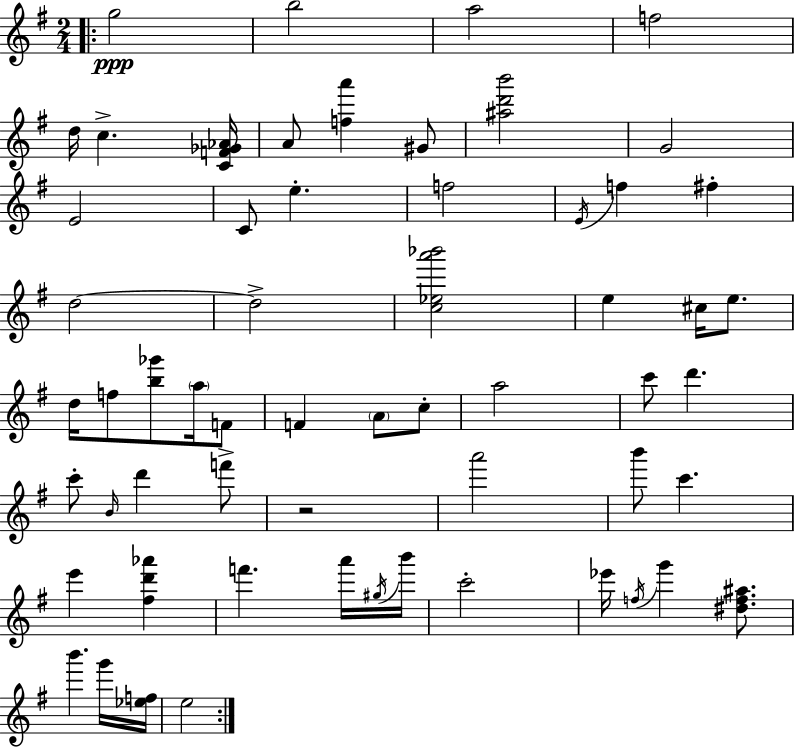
{
  \clef treble
  \numericTimeSignature
  \time 2/4
  \key e \minor
  \repeat volta 2 { \bar ".|:" g''2\ppp | b''2 | a''2 | f''2 | \break d''16 c''4.-> <c' f' ges' aes'>16 | a'8 <f'' a'''>4 gis'8 | <ais'' d''' b'''>2 | g'2 | \break e'2 | c'8 e''4.-. | f''2 | \acciaccatura { e'16 } f''4 fis''4-. | \break d''2~ | d''2-> | <c'' ees'' a''' bes'''>2 | e''4 cis''16 e''8. | \break d''16 f''8 <b'' ges'''>8 \parenthesize a''16 f'8 | f'4 \parenthesize a'8 c''8-. | a''2 | c'''8 d'''4. | \break c'''8-. \grace { b'16 } d'''4 f'''8-> | r2 | a'''2 | b'''8 c'''4. | \break e'''4 <fis'' d''' aes'''>4 | f'''4. a'''16 \acciaccatura { gis''16 } b'''16 | c'''2-. | ees'''16 \acciaccatura { f''16 } g'''4 <dis'' f'' ais''>8. | \break b'''4. g'''16 <ees'' f''>16 | e''2 | }
}